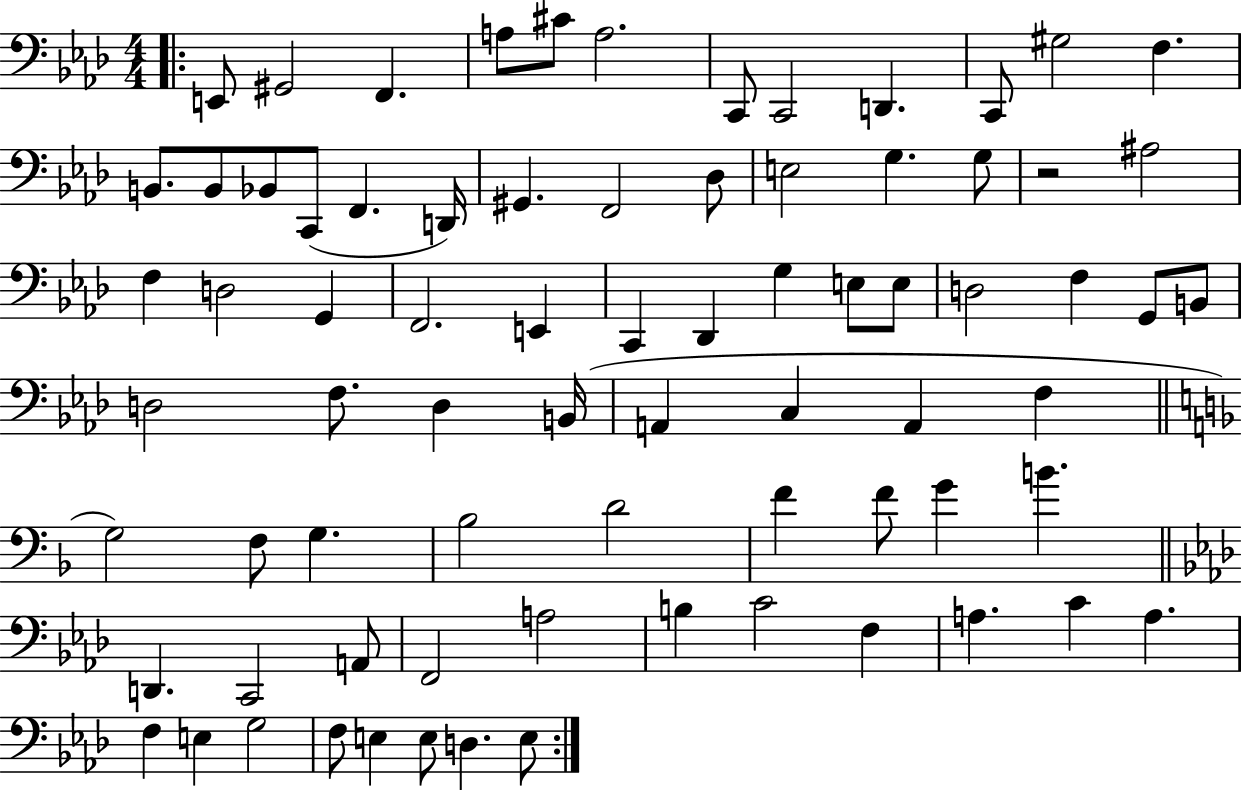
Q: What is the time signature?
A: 4/4